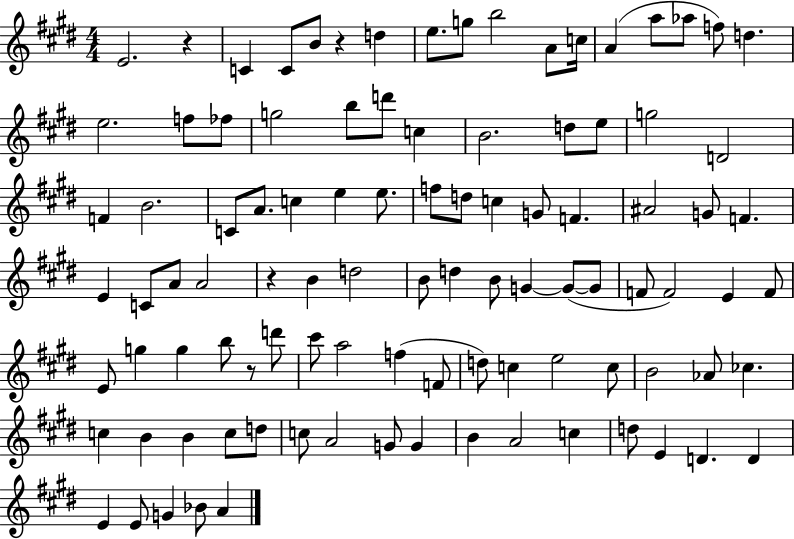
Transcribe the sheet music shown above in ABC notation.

X:1
T:
M:4/4
L:1/8
K:E
E6 z2 | =C2 =C B z2 =d2 | e3/2 =g b4 A =c/2 | (A2 a _a =f) =d3 |
e6 =f _f | =g4 b =d' =c2 | B6 =d e | =g4 =D4 |
=F2 B6 | =C A3/2 =c2 e2 e3/2 | =f =d =c2 =G =F3 | ^A4 =G =F3 |
E2 =C A A4 | z2 B2 =d4 | B =d2 B =G2- (=G- =G | =F =F4) E2 =F |
E =g2 =g2 b z =d' | c' a4 (=f2 =F | =d) =c2 e4 =c | B4 _A _c3 |
=c2 B2 B2 =c =d | =c A4 =G =G2 | B2 A4 =c2 | =d E2 =D3 =D2 |
E2 E =G2 _B A2 |]